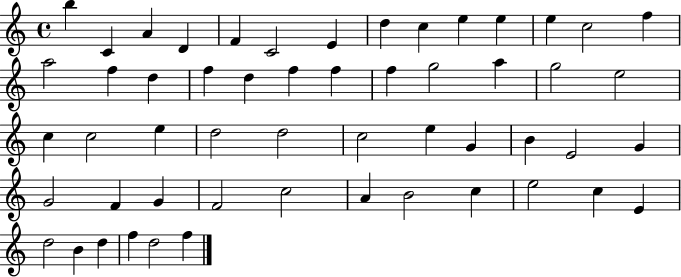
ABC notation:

X:1
T:
M:C
L:1/8
K:C
b2 C2 A2 D2 | F2 C4 E2 | d2 c2 e2 e2 | e2 c4 f2 |
a4 f2 d2 | f2 d2 f2 f2 | f2 g4 a2 | g4 e4 |
c2 c4 e2 | d4 d4 | c4 e2 G2 | B2 E4 G2 |
G4 F2 G2 | F4 c4 | A2 B4 c2 | e4 c2 E2 |
d4 B2 d2 | f2 d4 f2 |]